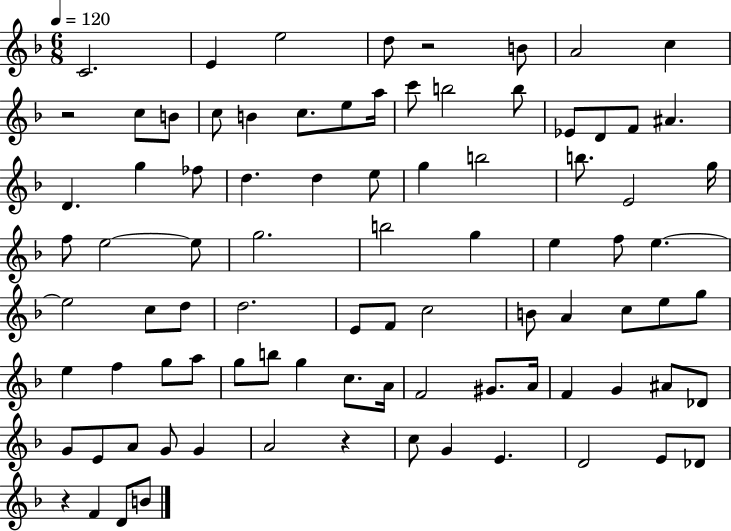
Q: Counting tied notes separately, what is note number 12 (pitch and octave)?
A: C5